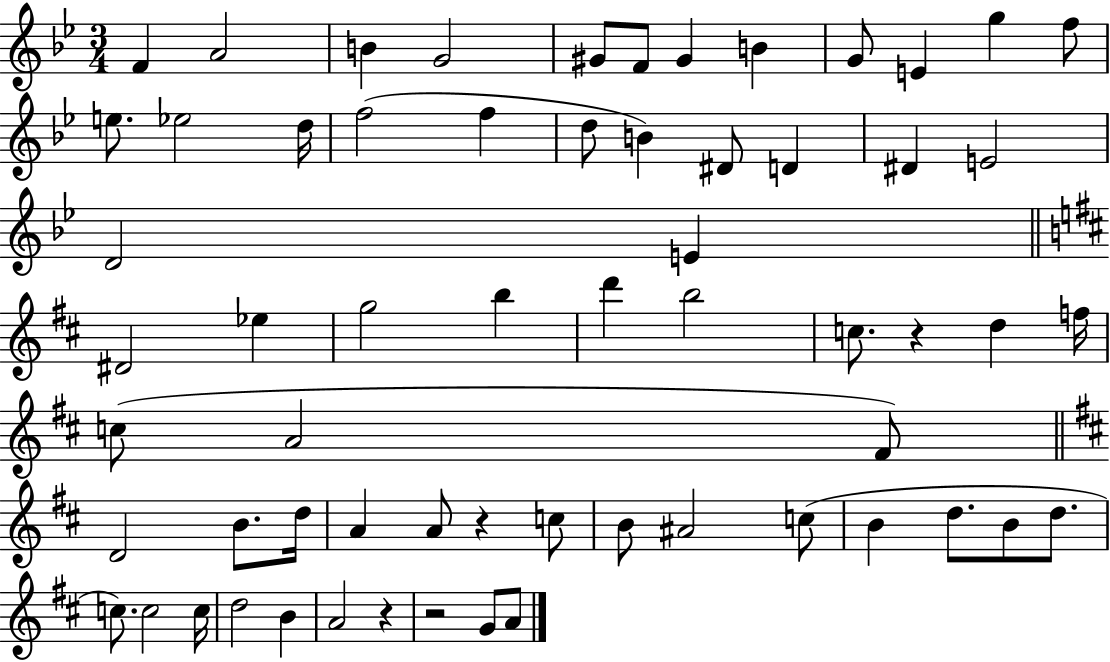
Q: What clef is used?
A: treble